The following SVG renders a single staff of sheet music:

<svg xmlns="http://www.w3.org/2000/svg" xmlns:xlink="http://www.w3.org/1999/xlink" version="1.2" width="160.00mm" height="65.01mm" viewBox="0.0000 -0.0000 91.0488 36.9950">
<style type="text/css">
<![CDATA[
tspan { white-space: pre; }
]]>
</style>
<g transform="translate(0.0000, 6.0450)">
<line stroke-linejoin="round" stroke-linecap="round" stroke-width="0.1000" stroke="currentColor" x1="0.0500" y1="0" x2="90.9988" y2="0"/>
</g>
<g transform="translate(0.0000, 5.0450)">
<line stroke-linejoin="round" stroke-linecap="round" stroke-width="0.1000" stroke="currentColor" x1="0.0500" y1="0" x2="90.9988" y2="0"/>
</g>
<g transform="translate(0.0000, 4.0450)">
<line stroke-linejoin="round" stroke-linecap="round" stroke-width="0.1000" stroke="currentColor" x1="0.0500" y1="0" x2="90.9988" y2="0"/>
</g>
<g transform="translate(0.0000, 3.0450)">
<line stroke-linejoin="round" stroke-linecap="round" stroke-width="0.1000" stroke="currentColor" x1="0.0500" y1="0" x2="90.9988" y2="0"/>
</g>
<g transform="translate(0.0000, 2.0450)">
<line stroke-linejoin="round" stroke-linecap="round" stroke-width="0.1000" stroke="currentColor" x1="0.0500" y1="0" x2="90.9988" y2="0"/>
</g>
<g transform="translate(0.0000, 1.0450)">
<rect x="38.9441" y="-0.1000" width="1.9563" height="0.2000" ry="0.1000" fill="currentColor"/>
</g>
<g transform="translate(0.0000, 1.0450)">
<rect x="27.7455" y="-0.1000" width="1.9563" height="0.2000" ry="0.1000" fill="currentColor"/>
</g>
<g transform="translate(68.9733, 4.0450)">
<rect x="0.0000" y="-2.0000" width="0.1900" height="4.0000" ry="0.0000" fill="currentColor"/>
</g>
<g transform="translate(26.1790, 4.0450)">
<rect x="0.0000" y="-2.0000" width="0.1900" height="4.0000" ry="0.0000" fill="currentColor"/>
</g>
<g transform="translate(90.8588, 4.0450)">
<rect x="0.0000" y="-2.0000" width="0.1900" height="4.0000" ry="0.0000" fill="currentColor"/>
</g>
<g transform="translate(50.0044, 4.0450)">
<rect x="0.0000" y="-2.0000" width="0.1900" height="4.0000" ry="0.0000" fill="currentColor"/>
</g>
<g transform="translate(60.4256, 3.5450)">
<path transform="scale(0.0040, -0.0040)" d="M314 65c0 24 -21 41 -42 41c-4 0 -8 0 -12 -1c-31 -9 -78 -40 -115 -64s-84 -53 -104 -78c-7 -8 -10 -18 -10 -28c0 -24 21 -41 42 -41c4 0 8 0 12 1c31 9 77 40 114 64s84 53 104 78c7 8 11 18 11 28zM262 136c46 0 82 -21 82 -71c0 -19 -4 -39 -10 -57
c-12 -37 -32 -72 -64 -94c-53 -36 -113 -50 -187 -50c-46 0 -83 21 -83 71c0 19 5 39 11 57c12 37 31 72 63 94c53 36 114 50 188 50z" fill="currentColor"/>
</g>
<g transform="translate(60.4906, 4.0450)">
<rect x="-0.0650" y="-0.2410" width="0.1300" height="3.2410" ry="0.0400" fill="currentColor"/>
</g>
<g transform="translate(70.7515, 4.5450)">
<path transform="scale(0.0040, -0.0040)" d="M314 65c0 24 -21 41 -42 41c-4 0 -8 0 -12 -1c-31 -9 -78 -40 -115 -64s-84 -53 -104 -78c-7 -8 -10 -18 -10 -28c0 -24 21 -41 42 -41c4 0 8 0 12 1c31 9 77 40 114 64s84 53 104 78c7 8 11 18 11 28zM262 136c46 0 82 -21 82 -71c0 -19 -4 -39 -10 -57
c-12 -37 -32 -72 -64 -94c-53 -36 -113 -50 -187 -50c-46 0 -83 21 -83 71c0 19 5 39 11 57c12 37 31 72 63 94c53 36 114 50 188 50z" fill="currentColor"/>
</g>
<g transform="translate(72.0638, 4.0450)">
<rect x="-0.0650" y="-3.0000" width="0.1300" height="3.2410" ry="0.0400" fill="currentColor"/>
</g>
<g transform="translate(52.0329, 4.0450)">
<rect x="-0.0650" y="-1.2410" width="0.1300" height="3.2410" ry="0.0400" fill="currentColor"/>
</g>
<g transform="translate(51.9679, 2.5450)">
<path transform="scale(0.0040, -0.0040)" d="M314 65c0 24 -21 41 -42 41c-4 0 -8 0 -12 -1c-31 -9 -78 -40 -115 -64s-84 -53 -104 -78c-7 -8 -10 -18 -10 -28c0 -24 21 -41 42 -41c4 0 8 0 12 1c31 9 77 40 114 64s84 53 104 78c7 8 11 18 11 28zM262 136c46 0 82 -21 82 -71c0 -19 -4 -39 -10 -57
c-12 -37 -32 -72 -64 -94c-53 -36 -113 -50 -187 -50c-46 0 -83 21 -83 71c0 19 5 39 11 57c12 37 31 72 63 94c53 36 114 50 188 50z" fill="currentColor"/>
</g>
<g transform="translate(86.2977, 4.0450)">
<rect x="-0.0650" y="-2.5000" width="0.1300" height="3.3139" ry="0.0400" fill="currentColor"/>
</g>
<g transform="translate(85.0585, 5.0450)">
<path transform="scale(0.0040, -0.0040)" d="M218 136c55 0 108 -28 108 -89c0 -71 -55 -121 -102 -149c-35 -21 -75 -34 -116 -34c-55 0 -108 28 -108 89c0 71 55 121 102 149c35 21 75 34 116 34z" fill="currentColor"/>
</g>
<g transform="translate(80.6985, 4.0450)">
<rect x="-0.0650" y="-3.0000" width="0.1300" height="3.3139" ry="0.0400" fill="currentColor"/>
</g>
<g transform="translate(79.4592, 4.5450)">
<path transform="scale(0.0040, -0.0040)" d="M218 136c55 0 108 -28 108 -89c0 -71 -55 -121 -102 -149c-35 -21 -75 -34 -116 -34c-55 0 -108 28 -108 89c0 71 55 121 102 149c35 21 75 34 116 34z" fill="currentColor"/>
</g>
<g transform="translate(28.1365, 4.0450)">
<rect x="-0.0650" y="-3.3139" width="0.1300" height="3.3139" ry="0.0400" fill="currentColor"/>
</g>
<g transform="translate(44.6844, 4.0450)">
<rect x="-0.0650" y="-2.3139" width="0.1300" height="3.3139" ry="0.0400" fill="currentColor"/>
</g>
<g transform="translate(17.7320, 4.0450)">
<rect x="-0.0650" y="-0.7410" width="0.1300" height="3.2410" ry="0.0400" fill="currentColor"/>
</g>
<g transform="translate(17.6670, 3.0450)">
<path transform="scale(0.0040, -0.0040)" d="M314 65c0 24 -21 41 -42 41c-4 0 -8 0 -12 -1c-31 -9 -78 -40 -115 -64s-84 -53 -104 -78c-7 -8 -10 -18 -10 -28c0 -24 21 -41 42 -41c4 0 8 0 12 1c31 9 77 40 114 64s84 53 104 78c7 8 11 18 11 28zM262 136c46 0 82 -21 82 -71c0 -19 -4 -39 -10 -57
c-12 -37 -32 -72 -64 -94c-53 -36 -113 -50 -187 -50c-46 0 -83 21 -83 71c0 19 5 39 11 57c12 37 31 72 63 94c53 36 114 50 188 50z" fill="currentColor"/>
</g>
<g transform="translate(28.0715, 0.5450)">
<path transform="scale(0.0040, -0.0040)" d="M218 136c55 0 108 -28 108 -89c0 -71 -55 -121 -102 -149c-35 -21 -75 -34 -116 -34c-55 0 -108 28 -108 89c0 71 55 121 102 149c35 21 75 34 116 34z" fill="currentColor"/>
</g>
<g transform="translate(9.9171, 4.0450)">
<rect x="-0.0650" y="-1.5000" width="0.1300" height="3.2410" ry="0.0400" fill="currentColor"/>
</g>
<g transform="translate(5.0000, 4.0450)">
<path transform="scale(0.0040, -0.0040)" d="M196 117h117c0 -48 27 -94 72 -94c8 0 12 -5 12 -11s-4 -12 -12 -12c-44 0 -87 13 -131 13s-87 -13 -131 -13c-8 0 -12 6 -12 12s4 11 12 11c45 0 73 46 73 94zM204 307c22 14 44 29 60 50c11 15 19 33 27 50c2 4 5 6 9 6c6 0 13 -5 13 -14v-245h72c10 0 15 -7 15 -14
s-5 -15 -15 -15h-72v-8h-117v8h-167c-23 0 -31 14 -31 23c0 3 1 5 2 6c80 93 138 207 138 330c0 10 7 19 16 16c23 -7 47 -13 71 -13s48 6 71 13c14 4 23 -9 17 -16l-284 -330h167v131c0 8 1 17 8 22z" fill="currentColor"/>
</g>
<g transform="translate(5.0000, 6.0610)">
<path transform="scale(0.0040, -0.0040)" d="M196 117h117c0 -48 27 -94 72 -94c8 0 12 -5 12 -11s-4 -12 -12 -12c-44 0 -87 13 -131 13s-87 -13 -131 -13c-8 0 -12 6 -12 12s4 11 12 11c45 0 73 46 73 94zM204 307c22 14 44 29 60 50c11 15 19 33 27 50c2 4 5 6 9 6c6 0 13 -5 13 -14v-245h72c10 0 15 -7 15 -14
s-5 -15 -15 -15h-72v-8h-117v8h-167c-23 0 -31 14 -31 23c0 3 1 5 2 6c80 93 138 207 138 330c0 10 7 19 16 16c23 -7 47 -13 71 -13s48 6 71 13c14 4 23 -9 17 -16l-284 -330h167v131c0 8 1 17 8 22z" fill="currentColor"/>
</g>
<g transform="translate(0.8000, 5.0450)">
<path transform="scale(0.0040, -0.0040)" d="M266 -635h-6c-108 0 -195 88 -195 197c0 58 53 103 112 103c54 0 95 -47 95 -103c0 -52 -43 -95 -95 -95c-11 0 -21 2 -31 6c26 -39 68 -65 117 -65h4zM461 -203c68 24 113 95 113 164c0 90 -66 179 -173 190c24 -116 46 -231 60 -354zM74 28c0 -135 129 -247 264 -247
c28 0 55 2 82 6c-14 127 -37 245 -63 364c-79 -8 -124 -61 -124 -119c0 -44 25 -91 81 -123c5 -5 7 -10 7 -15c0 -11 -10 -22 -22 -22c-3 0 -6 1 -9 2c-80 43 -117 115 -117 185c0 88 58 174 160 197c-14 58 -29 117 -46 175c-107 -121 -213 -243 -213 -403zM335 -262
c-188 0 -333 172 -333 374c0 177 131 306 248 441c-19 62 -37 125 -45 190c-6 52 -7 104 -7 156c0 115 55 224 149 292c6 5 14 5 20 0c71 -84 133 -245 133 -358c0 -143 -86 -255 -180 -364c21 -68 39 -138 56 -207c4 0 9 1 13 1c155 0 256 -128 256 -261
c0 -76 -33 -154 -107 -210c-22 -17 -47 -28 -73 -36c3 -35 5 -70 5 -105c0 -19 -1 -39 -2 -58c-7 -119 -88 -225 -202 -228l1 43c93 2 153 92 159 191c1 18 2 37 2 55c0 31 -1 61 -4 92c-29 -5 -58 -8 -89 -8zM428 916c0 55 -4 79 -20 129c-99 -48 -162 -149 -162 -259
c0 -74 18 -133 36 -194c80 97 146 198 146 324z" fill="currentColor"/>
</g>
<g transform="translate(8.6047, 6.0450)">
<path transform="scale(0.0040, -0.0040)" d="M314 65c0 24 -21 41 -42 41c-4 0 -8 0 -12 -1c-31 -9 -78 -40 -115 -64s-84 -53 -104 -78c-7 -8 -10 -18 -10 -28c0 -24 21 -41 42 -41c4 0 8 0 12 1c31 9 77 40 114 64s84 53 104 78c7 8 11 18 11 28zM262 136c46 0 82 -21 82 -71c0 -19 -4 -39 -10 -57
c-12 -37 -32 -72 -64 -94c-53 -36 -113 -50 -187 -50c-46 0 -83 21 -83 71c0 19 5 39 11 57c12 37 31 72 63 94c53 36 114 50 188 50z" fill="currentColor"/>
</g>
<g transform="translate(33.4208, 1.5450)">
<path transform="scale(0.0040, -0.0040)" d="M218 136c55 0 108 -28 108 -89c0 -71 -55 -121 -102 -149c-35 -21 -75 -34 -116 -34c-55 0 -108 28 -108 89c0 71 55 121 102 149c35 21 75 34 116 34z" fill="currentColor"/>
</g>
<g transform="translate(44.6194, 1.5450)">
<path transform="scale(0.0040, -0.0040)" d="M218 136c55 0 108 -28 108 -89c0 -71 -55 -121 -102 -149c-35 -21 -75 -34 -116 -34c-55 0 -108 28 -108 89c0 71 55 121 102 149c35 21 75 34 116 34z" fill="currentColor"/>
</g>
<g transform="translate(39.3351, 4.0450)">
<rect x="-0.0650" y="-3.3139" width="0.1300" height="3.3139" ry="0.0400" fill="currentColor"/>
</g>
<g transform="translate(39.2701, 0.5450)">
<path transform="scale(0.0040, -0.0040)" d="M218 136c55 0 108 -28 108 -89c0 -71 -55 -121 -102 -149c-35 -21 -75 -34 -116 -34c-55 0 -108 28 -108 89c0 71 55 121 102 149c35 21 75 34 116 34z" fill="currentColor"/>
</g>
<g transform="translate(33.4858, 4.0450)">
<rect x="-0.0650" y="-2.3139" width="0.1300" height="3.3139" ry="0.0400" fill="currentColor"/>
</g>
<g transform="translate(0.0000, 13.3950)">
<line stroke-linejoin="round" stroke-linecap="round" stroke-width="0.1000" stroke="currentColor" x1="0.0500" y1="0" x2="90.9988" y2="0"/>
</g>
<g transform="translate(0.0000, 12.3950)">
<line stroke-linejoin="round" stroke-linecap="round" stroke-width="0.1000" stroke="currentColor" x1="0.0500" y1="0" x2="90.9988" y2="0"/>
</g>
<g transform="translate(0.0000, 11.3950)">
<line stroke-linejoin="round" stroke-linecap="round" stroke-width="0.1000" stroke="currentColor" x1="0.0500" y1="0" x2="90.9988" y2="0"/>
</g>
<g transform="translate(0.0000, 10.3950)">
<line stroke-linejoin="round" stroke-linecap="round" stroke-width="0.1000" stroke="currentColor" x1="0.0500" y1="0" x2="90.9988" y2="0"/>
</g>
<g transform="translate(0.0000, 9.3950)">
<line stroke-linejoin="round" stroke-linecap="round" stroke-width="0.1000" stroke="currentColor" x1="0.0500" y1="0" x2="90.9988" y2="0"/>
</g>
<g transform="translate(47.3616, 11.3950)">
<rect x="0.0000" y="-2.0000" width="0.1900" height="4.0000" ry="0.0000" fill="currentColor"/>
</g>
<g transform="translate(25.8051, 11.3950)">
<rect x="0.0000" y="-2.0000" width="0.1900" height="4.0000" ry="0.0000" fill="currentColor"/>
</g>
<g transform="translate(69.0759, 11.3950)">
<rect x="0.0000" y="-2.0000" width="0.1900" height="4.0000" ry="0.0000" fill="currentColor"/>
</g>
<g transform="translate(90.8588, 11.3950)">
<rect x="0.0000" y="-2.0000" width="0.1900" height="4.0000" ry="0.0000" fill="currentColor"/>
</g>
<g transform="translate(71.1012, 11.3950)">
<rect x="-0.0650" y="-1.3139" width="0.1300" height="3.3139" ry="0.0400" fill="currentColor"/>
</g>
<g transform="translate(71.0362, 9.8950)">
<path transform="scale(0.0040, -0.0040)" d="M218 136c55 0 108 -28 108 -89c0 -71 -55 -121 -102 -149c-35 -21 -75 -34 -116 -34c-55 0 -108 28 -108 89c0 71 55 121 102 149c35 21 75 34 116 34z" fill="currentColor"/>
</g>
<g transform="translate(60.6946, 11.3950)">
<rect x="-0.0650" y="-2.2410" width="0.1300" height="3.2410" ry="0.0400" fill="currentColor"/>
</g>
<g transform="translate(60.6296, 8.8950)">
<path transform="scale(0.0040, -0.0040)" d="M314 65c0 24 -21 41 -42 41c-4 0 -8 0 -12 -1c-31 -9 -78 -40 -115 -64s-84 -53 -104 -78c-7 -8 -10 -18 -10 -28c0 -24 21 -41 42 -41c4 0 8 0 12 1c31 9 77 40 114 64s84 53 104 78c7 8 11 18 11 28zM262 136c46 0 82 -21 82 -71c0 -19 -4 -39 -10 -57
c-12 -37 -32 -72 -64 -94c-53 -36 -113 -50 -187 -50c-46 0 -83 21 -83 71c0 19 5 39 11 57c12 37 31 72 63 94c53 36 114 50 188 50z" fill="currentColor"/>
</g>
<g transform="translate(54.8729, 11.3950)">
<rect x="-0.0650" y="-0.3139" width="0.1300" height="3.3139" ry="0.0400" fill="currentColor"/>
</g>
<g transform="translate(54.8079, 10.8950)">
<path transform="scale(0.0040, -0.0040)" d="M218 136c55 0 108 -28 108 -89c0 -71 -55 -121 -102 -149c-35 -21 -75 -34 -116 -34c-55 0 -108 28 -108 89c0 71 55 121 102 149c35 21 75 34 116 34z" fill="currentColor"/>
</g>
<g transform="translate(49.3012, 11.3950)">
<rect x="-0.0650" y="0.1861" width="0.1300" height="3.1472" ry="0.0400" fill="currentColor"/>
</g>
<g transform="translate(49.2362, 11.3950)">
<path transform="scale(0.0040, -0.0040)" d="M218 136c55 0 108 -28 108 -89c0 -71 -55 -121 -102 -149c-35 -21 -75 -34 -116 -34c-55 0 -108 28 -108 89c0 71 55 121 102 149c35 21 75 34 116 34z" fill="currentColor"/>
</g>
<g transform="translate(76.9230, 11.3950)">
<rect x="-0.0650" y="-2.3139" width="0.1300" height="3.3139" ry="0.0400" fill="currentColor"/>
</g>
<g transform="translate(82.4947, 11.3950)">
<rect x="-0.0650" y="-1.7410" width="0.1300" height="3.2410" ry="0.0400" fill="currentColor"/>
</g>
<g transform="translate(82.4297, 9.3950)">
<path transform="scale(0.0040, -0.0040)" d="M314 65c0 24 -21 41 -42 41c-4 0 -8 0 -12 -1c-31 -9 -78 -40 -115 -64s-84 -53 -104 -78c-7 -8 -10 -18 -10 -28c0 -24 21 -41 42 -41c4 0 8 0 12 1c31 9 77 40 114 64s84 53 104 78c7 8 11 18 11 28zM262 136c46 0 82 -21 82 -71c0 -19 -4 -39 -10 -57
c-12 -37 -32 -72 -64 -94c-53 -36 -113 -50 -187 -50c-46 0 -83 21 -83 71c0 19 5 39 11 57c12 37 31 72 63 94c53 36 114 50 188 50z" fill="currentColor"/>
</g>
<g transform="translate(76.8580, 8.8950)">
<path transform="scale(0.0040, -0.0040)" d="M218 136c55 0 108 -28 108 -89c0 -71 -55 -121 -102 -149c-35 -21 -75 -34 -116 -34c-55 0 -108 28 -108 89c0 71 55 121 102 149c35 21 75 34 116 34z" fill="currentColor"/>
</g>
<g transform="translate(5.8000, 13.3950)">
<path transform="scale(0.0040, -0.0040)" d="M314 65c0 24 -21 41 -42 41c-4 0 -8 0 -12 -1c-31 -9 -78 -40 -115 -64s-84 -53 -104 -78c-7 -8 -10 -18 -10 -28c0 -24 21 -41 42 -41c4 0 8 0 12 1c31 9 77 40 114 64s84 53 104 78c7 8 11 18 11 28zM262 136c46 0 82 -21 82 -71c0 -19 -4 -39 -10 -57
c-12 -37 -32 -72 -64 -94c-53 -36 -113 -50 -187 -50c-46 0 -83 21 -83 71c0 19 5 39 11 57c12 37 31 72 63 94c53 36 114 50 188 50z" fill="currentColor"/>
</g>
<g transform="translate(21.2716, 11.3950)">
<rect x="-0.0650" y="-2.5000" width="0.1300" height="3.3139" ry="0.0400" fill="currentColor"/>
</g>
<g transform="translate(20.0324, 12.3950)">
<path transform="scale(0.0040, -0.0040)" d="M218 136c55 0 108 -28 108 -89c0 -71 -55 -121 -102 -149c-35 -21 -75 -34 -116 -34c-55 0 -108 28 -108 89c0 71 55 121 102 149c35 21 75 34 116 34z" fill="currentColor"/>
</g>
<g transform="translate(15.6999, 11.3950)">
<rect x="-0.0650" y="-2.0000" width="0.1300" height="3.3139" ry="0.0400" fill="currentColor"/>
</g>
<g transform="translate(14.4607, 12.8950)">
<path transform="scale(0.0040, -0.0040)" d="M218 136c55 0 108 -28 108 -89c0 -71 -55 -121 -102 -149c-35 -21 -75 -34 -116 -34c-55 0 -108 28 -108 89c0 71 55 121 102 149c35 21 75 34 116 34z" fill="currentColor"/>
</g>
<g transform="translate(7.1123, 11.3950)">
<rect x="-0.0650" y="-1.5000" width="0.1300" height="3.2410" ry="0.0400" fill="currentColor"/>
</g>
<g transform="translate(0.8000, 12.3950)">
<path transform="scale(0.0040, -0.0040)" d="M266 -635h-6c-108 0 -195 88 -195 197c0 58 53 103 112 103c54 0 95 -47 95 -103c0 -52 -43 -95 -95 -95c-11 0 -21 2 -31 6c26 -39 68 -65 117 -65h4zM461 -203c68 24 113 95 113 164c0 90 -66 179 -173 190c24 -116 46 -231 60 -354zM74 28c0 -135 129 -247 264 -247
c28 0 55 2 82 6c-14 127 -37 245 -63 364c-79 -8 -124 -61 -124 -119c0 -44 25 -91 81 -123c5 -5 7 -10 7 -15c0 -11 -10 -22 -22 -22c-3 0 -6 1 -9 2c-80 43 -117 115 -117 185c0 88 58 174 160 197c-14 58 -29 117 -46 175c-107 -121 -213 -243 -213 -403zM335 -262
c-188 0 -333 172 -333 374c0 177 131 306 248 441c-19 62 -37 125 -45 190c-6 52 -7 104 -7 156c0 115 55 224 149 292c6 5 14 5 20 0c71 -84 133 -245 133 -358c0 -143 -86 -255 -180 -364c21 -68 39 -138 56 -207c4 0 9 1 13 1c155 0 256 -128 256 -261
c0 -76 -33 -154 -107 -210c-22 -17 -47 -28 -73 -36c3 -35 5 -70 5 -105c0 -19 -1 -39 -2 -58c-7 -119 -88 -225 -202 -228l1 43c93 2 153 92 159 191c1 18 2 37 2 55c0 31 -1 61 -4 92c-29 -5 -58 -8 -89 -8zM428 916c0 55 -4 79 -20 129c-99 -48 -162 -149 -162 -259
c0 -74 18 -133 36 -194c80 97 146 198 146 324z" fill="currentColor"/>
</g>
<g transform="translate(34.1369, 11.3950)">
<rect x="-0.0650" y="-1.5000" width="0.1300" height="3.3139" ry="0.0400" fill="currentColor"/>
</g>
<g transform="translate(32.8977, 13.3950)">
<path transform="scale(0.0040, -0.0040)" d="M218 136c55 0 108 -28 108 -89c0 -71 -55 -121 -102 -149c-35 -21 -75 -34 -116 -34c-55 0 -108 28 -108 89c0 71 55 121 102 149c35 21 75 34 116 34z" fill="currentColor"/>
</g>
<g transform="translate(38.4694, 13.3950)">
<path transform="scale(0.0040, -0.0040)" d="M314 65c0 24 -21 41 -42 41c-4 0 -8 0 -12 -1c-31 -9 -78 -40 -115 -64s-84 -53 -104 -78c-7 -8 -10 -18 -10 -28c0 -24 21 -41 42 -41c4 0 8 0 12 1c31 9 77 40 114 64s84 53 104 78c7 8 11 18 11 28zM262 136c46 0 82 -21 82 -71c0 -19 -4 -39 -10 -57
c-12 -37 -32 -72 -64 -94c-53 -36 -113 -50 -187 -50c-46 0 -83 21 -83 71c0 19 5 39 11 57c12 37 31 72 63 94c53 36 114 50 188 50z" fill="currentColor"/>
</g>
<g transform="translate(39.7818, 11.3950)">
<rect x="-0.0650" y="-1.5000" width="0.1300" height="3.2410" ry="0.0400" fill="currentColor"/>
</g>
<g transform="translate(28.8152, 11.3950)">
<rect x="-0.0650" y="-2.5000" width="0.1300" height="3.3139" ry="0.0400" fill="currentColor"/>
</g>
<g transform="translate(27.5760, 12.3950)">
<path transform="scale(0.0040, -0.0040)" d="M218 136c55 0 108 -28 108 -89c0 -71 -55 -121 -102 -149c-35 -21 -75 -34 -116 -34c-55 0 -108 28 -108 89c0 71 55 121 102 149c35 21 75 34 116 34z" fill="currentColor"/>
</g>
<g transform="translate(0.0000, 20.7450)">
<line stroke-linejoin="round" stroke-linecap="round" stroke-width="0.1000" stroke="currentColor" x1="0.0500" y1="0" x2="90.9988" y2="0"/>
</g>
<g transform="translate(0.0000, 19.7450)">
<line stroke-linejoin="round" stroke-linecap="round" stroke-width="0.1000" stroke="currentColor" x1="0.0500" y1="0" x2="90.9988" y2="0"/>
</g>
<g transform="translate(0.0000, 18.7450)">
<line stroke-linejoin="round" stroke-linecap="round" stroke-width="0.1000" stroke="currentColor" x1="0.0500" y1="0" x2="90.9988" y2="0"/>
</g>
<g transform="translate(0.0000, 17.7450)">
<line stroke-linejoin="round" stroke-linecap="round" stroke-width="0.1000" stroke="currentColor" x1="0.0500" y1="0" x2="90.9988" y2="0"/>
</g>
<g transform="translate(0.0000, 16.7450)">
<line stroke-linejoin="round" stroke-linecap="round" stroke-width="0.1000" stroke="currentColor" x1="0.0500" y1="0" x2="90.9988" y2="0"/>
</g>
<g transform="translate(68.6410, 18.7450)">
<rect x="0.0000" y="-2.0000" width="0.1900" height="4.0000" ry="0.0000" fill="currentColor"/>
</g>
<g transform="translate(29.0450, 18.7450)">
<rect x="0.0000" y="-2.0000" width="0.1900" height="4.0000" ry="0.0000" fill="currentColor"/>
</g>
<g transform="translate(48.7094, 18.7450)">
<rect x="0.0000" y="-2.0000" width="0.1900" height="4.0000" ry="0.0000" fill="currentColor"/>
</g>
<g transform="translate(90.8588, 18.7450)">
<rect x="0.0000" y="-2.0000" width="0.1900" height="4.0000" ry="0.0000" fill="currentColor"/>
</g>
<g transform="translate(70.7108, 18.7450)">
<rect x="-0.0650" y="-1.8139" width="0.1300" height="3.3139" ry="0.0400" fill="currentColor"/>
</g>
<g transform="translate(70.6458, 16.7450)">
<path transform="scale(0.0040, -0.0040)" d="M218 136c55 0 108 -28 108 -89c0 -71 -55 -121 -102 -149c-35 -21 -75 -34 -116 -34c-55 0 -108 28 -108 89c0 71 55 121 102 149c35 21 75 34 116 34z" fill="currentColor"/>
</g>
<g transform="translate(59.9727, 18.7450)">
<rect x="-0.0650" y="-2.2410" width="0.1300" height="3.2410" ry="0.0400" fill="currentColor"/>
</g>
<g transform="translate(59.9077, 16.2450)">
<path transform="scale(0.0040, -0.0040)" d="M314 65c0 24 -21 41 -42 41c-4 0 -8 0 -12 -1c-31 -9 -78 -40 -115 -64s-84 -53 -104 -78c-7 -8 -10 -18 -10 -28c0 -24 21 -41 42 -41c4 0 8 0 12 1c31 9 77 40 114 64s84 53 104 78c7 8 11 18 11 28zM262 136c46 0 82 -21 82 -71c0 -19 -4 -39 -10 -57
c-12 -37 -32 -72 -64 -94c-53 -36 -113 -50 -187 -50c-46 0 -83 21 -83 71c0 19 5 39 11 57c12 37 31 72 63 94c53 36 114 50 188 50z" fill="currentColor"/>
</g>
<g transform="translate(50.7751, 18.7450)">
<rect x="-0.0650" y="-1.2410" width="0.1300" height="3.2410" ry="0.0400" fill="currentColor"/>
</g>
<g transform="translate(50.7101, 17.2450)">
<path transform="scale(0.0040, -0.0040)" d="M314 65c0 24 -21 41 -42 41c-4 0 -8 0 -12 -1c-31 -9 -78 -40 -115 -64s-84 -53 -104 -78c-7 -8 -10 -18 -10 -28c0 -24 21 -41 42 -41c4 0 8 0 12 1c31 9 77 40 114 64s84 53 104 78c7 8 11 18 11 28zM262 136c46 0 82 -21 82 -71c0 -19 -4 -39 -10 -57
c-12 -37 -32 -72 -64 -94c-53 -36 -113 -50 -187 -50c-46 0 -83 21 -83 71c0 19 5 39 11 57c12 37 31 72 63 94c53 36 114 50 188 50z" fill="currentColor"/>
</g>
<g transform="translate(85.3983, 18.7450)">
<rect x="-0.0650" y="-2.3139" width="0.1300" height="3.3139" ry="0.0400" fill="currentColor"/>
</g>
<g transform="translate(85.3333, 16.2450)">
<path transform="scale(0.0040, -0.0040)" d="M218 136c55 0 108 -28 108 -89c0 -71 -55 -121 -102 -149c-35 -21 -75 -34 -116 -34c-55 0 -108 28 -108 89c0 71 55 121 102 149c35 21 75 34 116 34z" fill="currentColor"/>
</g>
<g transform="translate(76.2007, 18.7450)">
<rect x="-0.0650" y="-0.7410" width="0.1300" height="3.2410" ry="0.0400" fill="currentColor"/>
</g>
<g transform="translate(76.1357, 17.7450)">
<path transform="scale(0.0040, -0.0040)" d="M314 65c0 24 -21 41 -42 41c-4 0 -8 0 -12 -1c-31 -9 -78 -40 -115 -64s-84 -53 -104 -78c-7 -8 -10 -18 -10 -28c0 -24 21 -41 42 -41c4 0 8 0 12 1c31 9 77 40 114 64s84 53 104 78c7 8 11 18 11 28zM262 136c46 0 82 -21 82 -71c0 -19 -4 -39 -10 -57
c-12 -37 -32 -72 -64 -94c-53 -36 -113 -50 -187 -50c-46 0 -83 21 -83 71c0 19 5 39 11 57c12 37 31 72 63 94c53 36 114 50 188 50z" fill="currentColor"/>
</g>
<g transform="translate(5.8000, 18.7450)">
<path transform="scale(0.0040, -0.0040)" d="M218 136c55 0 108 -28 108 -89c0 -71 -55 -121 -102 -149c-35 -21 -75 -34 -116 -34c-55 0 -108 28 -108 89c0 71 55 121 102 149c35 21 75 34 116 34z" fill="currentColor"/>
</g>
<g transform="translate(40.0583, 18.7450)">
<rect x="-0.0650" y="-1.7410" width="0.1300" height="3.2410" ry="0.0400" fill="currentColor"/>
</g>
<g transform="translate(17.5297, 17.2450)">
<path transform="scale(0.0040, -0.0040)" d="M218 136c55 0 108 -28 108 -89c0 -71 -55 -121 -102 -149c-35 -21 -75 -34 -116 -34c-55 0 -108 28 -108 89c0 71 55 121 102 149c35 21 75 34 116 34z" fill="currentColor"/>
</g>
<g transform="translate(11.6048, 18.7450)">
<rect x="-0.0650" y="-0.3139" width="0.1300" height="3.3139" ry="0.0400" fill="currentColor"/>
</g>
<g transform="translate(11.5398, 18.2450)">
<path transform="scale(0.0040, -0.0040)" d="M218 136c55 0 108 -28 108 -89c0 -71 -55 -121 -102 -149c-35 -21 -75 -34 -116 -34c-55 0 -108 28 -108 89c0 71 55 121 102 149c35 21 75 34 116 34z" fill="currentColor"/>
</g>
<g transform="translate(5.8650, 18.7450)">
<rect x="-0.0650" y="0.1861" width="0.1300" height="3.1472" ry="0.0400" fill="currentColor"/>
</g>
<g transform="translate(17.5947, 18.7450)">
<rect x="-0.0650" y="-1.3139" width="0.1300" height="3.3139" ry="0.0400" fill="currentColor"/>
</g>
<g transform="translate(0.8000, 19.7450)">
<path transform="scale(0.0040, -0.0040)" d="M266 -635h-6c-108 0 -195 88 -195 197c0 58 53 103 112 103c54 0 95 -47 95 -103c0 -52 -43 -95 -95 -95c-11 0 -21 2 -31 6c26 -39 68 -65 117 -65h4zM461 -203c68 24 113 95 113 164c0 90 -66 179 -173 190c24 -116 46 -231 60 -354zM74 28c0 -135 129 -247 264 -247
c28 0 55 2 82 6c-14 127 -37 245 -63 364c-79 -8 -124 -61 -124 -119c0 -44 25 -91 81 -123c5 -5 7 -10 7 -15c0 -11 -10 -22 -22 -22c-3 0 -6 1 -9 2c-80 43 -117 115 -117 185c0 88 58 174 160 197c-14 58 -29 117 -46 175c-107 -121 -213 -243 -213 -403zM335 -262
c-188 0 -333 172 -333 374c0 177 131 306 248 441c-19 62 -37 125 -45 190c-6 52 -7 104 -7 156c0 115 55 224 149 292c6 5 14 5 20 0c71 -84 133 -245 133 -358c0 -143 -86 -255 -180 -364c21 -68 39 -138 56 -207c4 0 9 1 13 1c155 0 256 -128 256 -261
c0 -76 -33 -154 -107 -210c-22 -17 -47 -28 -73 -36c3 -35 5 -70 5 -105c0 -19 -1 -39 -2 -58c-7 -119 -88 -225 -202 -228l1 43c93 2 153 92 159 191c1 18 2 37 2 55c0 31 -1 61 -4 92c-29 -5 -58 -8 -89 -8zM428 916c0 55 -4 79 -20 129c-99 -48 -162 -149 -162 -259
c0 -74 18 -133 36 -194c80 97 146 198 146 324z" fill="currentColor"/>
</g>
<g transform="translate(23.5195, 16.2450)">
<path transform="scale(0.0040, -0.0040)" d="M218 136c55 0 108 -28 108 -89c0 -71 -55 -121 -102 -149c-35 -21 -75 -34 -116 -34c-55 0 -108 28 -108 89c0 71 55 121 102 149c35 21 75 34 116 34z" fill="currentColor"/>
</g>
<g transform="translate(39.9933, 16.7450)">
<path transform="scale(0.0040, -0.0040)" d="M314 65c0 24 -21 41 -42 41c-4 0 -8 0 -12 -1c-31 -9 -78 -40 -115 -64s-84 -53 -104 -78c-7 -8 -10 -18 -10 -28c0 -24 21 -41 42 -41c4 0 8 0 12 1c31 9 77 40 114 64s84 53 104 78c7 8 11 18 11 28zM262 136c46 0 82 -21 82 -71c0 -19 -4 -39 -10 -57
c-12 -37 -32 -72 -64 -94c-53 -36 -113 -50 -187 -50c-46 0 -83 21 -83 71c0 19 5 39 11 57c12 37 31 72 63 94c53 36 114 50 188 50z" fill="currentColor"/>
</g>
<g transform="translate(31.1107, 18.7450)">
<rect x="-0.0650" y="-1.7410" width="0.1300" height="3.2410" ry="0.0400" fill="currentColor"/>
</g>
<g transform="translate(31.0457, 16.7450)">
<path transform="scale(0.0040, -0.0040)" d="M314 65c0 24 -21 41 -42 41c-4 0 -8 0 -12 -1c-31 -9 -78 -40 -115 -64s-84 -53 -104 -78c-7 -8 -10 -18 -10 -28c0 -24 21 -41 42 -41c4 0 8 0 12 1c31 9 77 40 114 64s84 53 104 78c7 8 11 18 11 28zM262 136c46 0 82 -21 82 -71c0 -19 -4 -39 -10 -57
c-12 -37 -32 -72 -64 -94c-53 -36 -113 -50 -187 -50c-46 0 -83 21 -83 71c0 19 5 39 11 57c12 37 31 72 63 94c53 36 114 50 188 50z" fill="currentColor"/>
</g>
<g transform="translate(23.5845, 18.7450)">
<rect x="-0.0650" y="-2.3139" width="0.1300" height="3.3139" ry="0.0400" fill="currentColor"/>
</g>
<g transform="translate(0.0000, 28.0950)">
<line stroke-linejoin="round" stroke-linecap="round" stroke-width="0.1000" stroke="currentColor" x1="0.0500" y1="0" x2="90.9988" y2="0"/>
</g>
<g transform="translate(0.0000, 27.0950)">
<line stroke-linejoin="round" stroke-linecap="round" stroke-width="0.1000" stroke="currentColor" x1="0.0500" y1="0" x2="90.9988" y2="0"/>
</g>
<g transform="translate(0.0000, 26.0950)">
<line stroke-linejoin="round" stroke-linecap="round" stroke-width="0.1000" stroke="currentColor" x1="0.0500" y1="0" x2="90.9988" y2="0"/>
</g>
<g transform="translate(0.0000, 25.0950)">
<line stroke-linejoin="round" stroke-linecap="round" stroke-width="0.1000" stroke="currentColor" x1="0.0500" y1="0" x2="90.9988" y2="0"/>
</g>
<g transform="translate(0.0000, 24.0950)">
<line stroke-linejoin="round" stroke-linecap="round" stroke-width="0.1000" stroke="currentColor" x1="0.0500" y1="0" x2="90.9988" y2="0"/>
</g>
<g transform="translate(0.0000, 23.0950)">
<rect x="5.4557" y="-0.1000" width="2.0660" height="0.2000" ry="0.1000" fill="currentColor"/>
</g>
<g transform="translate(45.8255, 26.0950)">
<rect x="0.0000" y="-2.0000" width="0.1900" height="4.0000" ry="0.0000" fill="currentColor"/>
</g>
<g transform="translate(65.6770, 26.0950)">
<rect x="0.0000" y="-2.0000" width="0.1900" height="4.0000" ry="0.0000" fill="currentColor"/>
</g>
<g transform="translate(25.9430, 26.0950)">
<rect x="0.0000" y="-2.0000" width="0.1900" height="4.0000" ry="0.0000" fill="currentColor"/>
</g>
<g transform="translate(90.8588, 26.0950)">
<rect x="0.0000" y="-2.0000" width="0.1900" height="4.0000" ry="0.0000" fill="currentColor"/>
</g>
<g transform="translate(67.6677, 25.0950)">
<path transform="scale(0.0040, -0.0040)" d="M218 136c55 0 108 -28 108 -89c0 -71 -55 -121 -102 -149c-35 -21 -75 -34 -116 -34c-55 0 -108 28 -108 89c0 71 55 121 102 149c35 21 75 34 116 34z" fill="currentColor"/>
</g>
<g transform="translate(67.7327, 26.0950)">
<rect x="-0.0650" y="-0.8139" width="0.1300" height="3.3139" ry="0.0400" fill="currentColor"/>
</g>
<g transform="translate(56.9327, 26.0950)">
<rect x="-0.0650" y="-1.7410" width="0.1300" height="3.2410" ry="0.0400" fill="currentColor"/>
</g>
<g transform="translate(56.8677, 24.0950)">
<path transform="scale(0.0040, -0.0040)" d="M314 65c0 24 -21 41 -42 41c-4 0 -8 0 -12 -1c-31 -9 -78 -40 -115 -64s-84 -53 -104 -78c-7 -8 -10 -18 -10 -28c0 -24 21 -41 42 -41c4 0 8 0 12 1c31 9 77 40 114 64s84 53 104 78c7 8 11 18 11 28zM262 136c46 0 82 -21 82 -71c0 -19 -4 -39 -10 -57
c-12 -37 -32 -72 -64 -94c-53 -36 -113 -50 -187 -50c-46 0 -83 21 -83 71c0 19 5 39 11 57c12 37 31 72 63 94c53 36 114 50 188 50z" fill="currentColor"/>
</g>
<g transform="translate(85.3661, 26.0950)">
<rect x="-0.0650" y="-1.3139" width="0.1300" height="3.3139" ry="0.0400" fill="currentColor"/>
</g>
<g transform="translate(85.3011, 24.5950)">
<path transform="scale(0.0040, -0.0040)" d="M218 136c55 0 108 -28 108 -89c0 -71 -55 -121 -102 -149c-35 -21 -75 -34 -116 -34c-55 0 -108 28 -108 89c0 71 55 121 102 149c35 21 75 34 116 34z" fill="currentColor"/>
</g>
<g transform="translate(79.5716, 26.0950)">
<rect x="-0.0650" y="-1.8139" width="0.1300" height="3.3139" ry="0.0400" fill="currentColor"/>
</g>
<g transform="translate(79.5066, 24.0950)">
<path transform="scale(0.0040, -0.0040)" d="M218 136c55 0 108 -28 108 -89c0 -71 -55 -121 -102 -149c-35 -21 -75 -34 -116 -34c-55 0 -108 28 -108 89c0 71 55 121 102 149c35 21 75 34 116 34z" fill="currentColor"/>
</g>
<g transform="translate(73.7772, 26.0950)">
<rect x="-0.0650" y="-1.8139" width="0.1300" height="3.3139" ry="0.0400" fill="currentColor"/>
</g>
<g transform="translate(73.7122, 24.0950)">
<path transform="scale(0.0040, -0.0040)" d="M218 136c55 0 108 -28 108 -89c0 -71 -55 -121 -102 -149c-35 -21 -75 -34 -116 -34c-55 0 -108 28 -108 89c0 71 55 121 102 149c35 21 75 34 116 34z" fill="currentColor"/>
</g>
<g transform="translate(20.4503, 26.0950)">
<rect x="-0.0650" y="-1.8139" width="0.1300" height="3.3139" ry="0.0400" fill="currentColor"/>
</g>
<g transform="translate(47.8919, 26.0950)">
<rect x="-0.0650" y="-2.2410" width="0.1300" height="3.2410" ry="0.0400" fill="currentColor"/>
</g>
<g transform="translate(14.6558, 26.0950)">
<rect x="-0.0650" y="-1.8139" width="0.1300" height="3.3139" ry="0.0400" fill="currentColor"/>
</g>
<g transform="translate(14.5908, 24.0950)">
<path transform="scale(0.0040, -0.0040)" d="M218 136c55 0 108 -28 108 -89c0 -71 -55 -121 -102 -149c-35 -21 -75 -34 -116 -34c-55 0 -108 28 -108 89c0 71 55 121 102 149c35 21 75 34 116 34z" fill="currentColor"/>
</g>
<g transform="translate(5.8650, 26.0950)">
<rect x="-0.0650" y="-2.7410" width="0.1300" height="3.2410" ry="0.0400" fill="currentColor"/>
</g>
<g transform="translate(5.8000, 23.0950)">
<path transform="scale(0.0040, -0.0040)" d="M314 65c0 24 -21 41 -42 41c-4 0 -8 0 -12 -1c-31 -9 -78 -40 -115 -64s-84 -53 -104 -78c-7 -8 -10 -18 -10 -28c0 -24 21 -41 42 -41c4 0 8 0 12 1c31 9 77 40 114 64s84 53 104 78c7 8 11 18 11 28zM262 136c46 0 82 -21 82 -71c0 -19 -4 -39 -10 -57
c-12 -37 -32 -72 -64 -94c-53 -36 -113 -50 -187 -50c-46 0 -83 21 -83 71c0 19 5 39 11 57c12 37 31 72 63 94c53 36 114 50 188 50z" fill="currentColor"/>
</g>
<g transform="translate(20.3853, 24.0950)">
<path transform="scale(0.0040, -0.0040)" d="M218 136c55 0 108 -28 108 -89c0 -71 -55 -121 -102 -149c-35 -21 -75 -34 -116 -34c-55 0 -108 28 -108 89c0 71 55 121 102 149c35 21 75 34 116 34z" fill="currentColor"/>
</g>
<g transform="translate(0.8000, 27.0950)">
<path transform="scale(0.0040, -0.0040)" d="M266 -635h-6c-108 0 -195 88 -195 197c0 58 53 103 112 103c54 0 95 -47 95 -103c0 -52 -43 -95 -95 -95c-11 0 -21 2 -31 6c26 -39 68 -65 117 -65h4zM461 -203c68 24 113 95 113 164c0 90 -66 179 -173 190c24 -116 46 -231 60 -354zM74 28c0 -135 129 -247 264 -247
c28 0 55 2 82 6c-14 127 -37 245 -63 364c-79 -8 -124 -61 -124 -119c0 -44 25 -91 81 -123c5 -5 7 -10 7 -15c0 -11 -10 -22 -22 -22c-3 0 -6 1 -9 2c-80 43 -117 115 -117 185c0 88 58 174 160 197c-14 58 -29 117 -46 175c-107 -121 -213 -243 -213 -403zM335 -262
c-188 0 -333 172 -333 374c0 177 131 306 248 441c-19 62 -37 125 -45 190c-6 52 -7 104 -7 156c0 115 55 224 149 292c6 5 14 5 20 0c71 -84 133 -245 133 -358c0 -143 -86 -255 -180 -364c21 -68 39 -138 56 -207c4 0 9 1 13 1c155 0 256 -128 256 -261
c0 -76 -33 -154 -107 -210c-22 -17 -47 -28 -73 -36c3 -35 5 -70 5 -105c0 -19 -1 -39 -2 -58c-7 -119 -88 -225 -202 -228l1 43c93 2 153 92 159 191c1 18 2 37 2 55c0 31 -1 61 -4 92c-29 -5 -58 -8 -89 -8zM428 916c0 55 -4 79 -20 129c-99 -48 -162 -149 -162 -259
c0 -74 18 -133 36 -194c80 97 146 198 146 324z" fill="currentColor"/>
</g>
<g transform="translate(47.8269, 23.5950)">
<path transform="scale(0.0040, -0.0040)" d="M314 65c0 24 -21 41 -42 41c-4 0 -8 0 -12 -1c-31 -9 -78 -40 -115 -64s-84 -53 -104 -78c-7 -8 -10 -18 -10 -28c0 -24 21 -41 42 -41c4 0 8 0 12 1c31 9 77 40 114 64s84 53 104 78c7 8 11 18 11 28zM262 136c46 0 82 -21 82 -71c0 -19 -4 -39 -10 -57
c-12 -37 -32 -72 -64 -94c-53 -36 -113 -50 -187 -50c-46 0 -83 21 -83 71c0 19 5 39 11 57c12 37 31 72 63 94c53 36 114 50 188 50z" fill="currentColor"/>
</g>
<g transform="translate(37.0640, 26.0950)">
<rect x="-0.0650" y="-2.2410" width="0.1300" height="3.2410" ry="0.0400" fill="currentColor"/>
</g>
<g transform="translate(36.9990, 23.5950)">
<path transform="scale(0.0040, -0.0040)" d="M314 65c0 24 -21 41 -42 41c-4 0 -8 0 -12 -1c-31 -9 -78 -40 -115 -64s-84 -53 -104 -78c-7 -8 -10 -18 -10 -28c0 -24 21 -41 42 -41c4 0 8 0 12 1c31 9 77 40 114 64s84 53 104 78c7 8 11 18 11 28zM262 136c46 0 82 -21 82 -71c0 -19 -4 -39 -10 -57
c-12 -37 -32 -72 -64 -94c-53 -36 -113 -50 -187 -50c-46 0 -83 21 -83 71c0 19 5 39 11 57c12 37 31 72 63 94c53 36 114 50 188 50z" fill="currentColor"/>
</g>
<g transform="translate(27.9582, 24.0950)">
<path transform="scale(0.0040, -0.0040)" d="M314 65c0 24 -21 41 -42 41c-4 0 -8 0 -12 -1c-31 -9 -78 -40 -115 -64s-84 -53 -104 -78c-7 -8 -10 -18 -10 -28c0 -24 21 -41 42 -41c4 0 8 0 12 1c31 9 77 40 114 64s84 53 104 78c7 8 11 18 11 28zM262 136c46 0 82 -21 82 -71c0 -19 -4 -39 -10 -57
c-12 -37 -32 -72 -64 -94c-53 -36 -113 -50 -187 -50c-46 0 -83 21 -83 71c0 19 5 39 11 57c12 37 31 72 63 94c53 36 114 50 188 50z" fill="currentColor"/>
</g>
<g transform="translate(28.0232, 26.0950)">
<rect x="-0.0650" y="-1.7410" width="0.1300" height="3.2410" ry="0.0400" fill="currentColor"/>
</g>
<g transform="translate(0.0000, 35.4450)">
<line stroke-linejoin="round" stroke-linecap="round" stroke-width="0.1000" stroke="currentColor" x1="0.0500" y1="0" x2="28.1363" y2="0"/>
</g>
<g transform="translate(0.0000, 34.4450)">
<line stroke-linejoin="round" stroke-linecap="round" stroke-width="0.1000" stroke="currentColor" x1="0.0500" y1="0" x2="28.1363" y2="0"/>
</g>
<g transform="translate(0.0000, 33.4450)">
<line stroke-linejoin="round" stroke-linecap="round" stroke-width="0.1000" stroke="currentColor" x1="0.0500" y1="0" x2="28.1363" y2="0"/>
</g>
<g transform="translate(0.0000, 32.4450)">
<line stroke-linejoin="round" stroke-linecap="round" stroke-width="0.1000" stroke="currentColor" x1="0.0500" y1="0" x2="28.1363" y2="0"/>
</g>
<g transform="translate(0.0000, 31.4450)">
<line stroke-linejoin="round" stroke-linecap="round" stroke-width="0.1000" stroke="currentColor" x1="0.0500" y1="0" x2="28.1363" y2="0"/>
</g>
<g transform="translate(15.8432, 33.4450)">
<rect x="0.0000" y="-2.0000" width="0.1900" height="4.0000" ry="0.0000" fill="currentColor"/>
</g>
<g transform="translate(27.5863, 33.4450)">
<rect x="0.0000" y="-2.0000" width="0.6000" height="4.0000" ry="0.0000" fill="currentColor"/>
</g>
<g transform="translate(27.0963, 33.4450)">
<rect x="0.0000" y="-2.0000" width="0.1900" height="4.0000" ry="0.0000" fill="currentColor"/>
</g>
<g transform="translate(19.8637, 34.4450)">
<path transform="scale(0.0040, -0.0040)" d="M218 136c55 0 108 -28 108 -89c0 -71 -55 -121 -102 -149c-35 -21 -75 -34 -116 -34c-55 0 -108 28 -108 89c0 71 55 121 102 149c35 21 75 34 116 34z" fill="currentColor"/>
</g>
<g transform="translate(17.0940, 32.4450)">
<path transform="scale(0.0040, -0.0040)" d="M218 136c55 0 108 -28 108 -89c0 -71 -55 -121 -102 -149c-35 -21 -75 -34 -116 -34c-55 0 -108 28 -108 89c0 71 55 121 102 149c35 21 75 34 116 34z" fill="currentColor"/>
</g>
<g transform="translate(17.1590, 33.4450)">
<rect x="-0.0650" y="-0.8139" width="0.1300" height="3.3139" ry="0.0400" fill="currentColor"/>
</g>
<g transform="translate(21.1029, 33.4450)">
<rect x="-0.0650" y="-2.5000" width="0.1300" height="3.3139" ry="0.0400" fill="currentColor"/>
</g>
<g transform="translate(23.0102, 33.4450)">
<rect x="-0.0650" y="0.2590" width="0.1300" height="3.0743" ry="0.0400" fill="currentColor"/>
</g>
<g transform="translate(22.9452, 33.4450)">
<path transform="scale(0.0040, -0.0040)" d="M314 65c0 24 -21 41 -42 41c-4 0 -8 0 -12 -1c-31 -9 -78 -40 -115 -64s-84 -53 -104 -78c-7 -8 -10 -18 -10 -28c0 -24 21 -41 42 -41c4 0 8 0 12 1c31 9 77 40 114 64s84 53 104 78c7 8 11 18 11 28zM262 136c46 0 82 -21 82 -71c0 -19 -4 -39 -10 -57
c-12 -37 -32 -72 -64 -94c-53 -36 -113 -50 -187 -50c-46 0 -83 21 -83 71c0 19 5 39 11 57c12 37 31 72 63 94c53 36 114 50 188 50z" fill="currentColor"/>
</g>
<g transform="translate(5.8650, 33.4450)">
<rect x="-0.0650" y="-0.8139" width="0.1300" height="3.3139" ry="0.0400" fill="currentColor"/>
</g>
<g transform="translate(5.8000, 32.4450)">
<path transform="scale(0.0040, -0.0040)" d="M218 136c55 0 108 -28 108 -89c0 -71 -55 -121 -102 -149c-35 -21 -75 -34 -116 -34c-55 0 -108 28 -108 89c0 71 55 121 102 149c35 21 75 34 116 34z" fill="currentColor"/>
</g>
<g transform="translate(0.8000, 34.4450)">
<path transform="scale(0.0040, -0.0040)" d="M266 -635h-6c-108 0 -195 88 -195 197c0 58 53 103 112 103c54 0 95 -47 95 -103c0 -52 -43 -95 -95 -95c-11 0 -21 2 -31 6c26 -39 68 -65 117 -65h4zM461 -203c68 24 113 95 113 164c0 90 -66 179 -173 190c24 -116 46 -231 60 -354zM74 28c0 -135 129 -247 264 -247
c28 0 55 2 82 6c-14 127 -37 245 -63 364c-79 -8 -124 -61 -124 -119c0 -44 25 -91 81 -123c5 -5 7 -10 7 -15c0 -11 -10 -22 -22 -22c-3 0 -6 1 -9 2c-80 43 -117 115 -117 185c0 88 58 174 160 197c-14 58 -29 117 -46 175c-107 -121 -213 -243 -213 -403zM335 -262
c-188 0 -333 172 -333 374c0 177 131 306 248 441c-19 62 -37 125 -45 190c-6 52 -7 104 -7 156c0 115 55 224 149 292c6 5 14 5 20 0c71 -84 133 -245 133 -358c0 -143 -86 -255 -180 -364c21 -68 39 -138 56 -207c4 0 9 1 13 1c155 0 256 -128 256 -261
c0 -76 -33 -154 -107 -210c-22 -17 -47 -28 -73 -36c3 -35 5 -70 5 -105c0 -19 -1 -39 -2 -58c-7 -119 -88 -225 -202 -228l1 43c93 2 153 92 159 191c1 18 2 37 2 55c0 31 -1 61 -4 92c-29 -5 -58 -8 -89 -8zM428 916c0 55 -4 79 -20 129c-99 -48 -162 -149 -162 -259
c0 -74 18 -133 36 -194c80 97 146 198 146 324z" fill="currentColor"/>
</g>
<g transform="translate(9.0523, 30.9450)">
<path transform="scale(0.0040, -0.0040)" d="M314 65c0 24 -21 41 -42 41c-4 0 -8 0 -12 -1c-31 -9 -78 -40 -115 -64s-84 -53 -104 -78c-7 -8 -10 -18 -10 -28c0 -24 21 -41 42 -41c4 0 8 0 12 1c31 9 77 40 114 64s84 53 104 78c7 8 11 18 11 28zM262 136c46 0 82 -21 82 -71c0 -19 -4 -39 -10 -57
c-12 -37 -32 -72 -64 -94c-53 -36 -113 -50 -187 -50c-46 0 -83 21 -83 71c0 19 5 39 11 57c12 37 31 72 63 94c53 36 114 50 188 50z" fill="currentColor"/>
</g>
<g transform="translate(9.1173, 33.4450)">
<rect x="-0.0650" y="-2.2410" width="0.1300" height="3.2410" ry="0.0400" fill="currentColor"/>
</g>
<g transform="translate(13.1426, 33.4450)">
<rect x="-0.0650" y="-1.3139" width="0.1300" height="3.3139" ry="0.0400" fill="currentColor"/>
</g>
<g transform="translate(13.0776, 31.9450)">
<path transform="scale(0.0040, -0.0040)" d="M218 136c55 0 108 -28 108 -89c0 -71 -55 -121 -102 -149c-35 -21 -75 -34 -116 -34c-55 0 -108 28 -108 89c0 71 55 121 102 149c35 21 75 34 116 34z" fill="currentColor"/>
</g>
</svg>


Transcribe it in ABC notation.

X:1
T:
M:4/4
L:1/8
K:C
E4 d4 | b2 g2 b2 g2 | e4 c4 | A4 A2 G2 |
E4 F2 G2 | G2 E2 E4 | B2 c2 g4 | e2 g2 f4 |
B2 c2 e2 g2 | f4 f4 | e4 g4 | f2 d4 g2 |
a4 f2 f2 | f4 g4 | g4 f4 | d2 f2 f2 e2 |
d2 g4 e2 | d2 G2 B4 |]